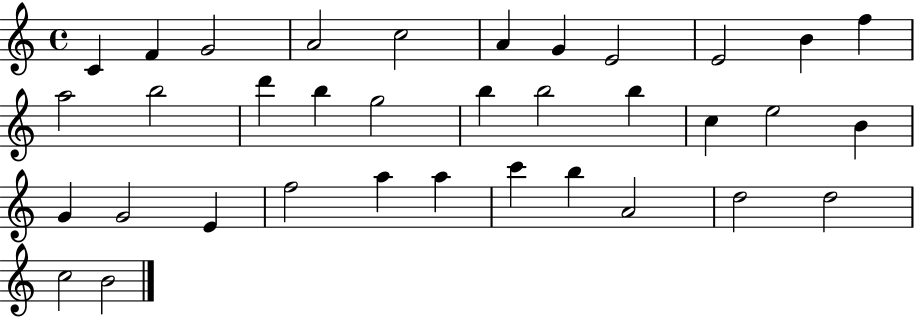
C4/q F4/q G4/h A4/h C5/h A4/q G4/q E4/h E4/h B4/q F5/q A5/h B5/h D6/q B5/q G5/h B5/q B5/h B5/q C5/q E5/h B4/q G4/q G4/h E4/q F5/h A5/q A5/q C6/q B5/q A4/h D5/h D5/h C5/h B4/h